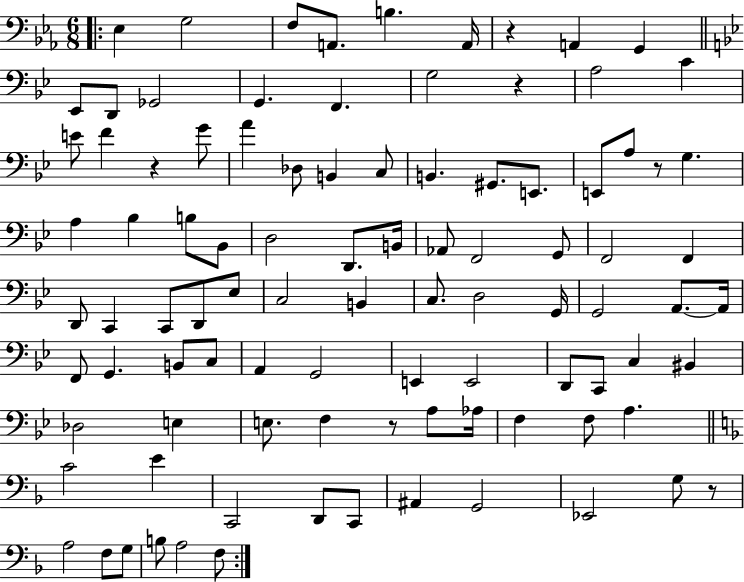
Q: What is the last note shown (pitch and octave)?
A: F3